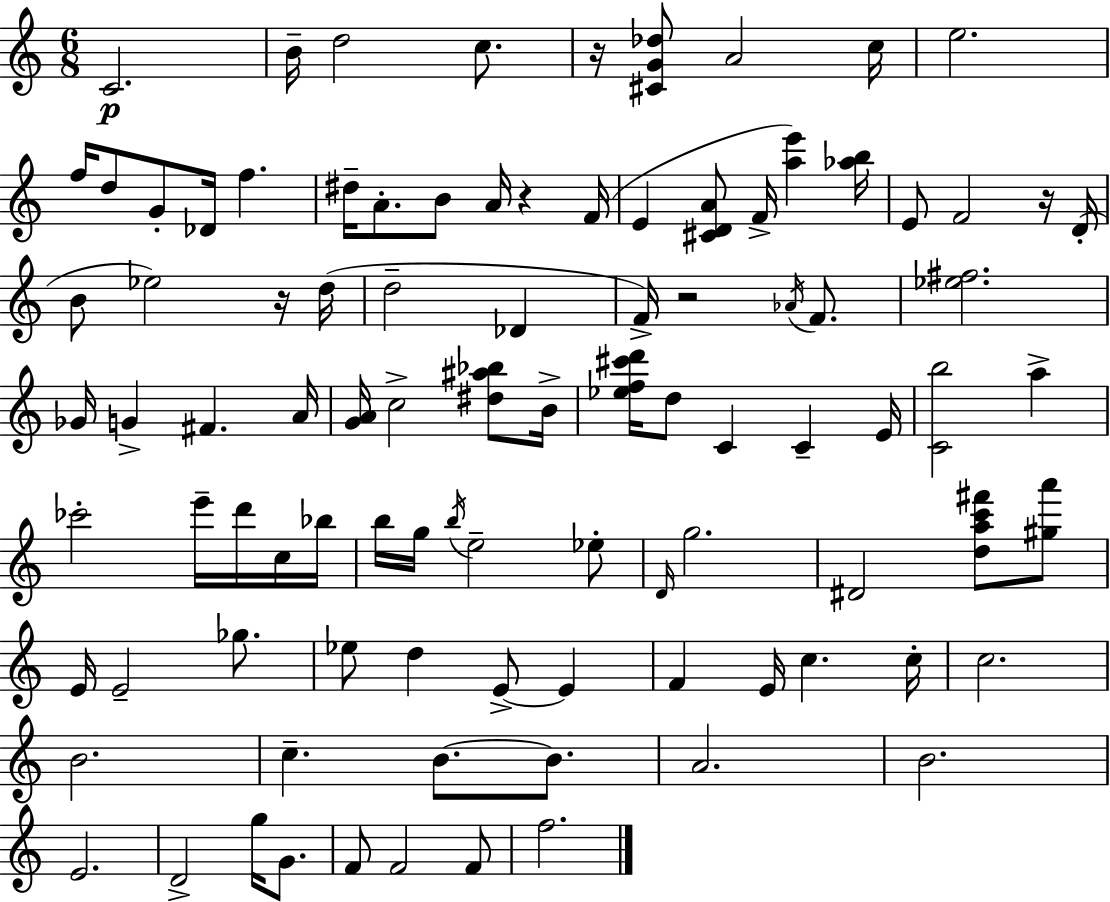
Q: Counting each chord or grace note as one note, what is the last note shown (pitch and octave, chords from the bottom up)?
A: F5